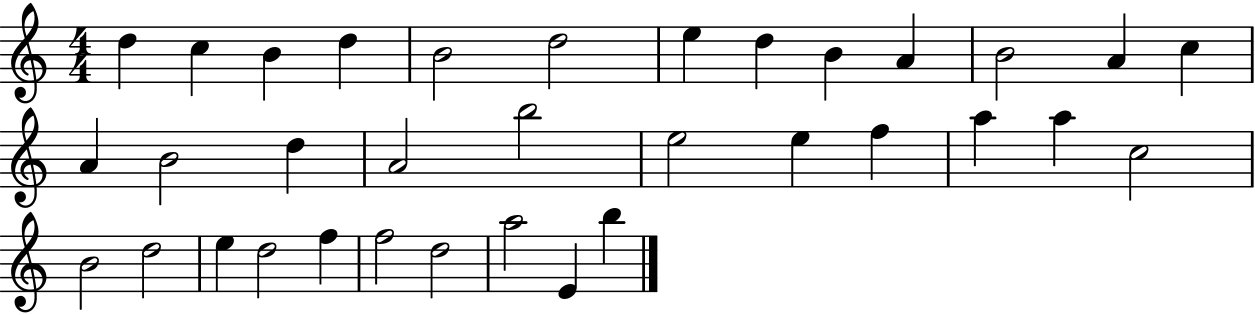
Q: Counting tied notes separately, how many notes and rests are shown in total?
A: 34